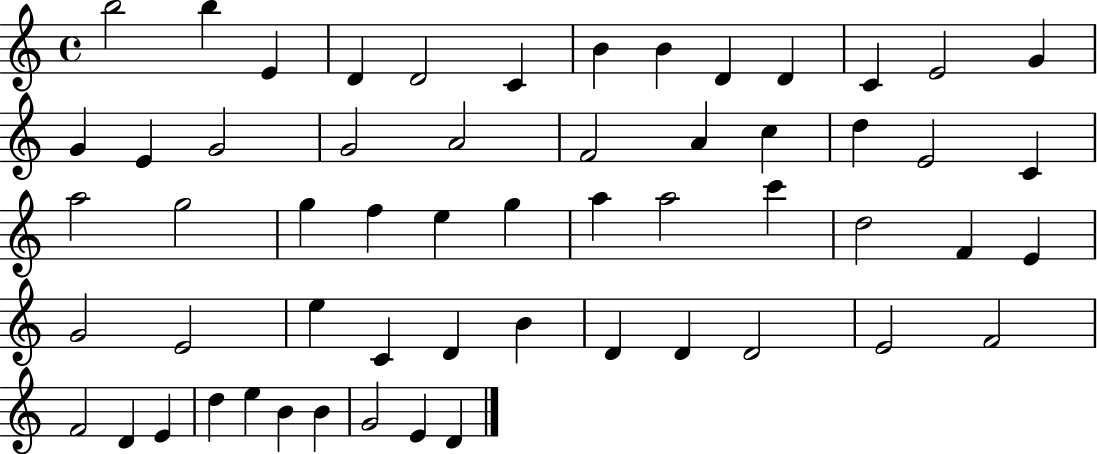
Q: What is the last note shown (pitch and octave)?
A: D4